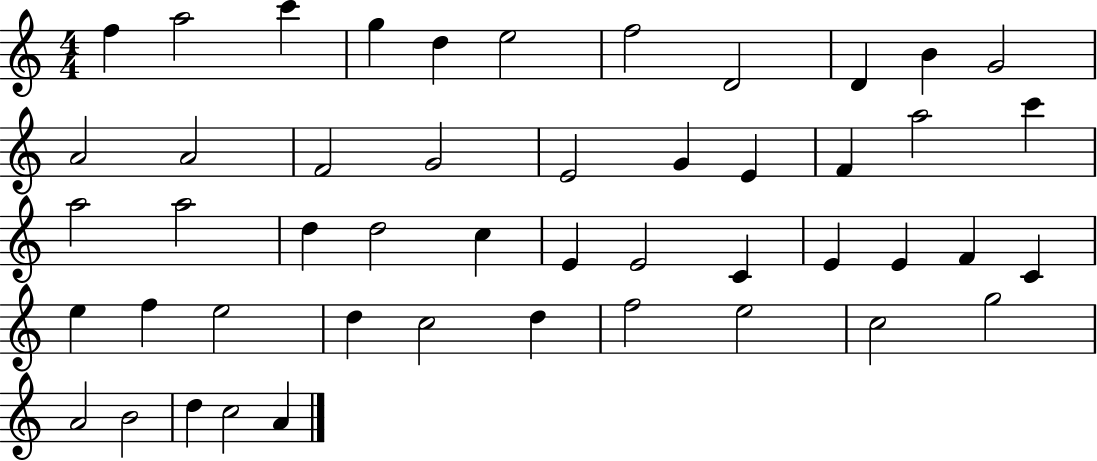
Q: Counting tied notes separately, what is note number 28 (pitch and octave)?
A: E4